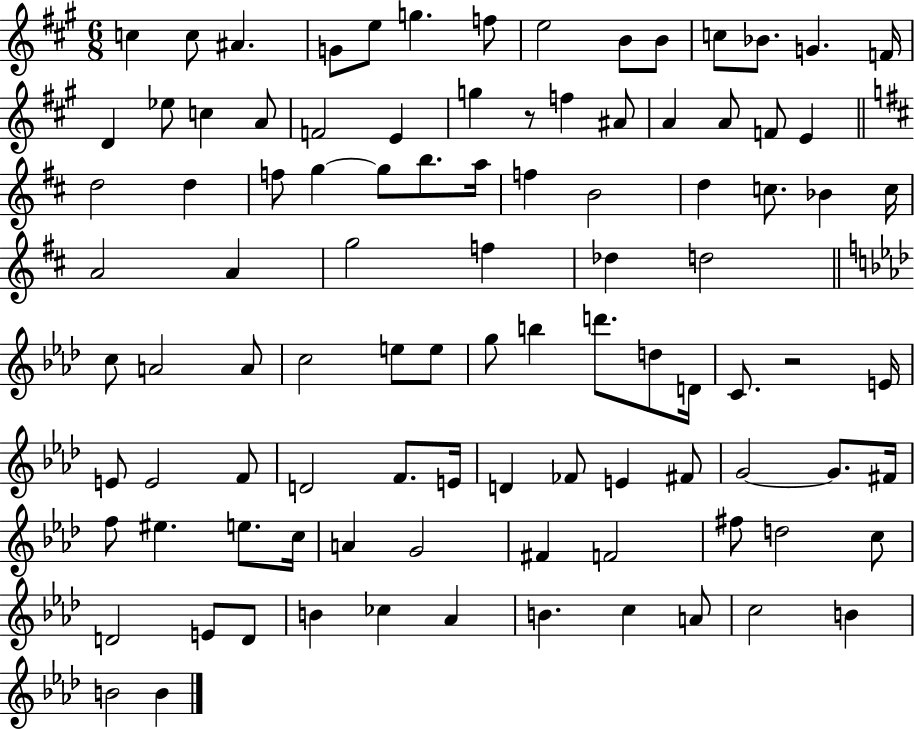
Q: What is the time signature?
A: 6/8